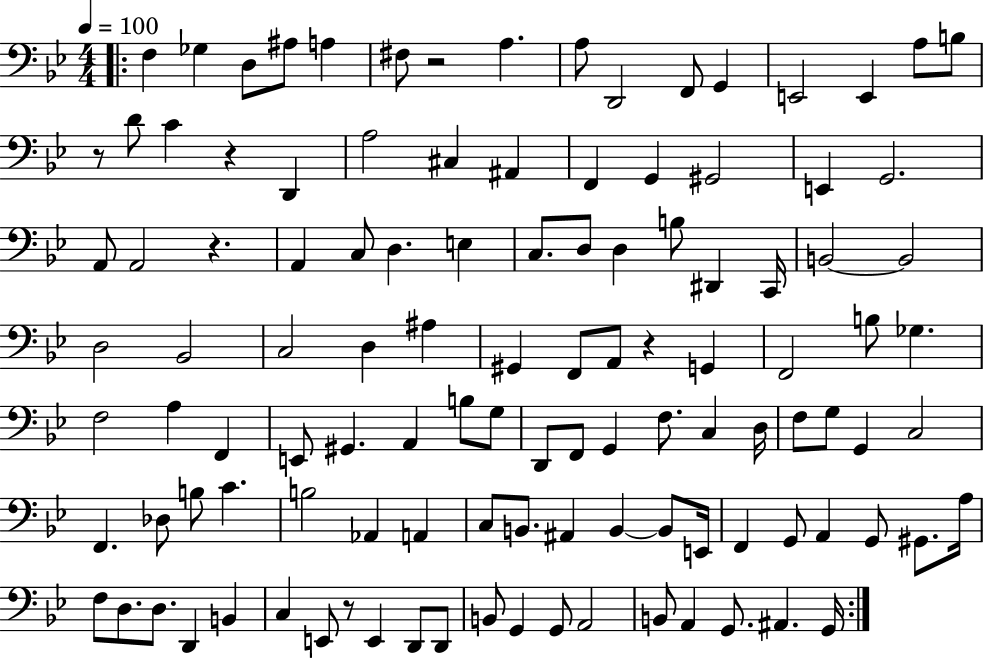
{
  \clef bass
  \numericTimeSignature
  \time 4/4
  \key bes \major
  \tempo 4 = 100
  \repeat volta 2 { \bar ".|:" f4 ges4 d8 ais8 a4 | fis8 r2 a4. | a8 d,2 f,8 g,4 | e,2 e,4 a8 b8 | \break r8 d'8 c'4 r4 d,4 | a2 cis4 ais,4 | f,4 g,4 gis,2 | e,4 g,2. | \break a,8 a,2 r4. | a,4 c8 d4. e4 | c8. d8 d4 b8 dis,4 c,16 | b,2~ b,2 | \break d2 bes,2 | c2 d4 ais4 | gis,4 f,8 a,8 r4 g,4 | f,2 b8 ges4. | \break f2 a4 f,4 | e,8 gis,4. a,4 b8 g8 | d,8 f,8 g,4 f8. c4 d16 | f8 g8 g,4 c2 | \break f,4. des8 b8 c'4. | b2 aes,4 a,4 | c8 b,8. ais,4 b,4~ b,8 e,16 | f,4 g,8 a,4 g,8 gis,8. a16 | \break f8 d8. d8. d,4 b,4 | c4 e,8 r8 e,4 d,8 d,8 | b,8 g,4 g,8 a,2 | b,8 a,4 g,8. ais,4. g,16 | \break }
}